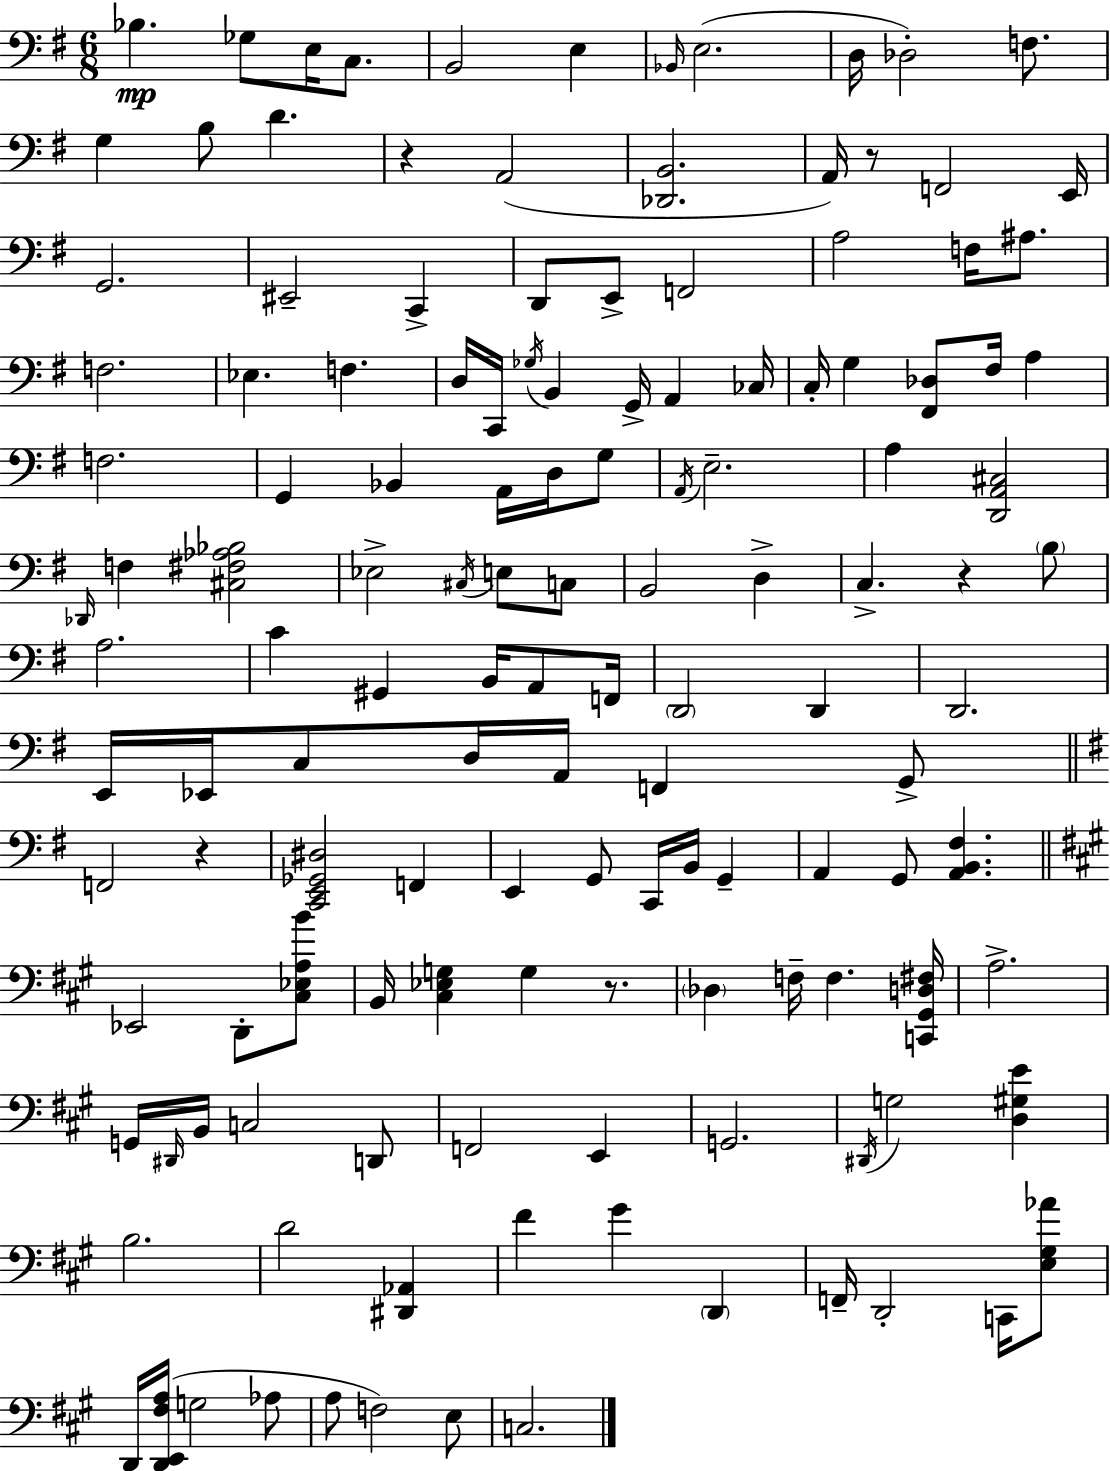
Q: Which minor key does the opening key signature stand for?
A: E minor